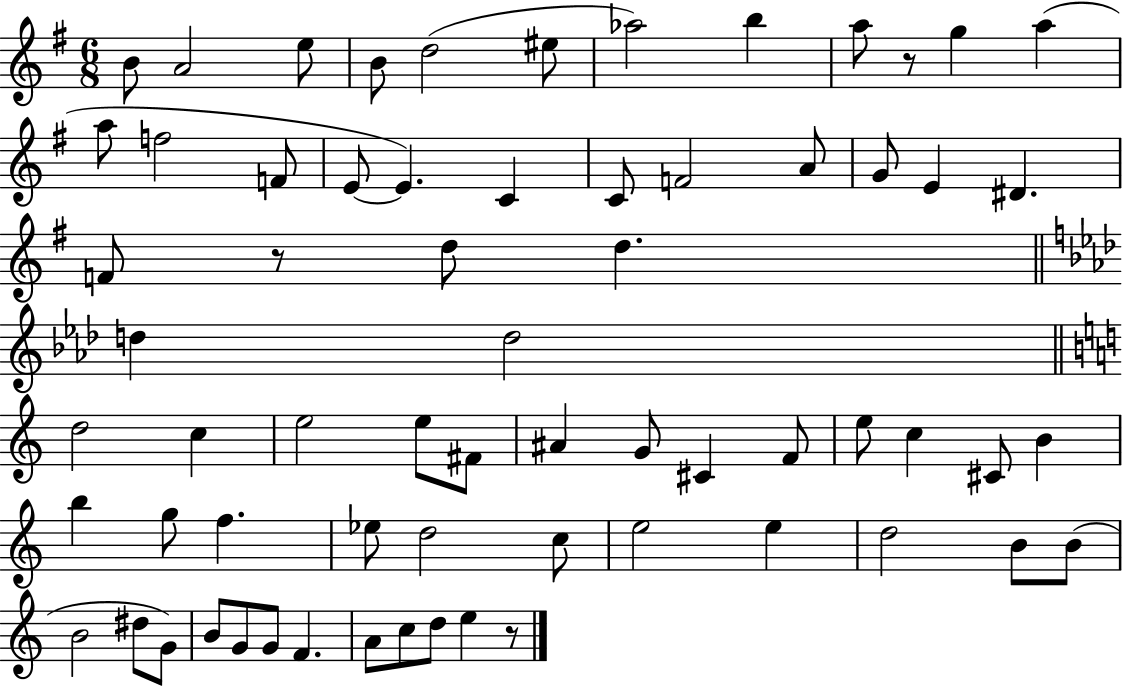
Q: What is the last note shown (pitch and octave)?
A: E5